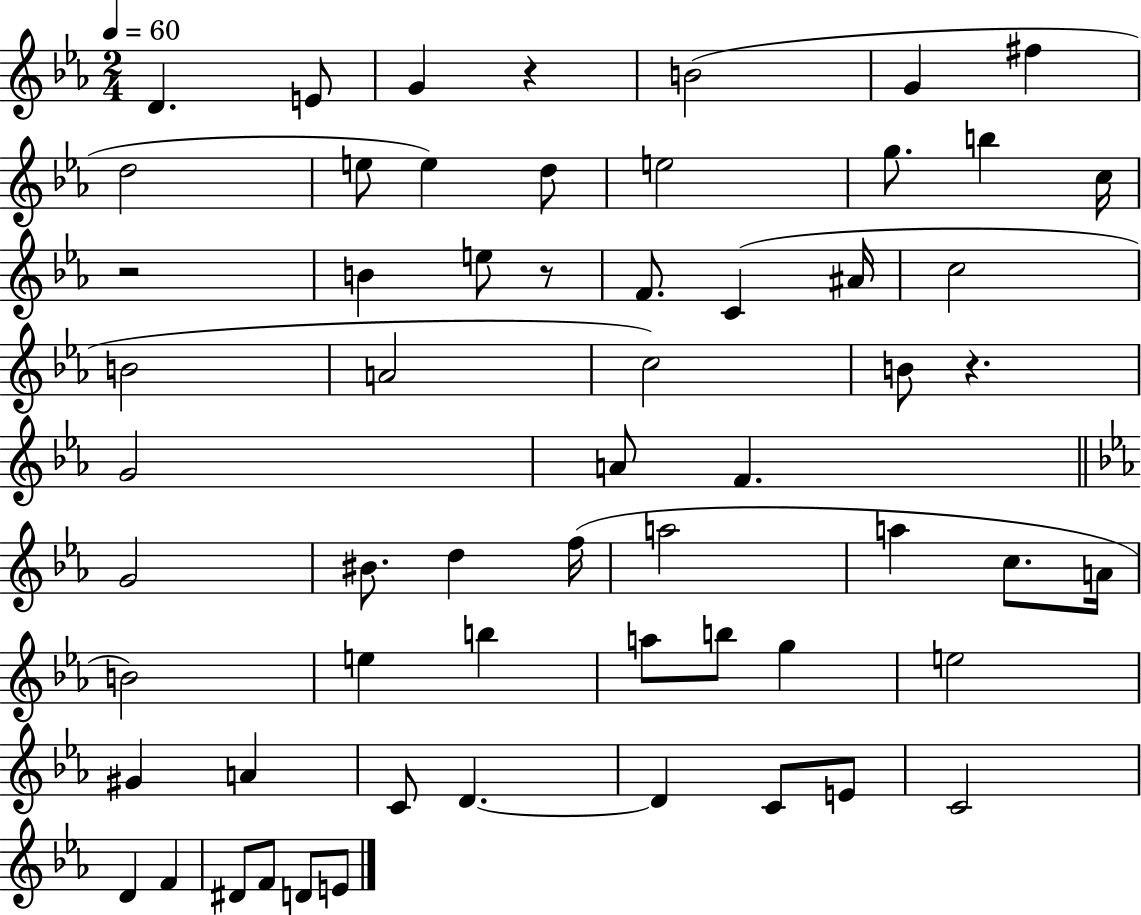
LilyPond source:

{
  \clef treble
  \numericTimeSignature
  \time 2/4
  \key ees \major
  \tempo 4 = 60
  d'4. e'8 | g'4 r4 | b'2( | g'4 fis''4 | \break d''2 | e''8 e''4) d''8 | e''2 | g''8. b''4 c''16 | \break r2 | b'4 e''8 r8 | f'8. c'4( ais'16 | c''2 | \break b'2 | a'2 | c''2) | b'8 r4. | \break g'2 | a'8 f'4. | \bar "||" \break \key ees \major g'2 | bis'8. d''4 f''16( | a''2 | a''4 c''8. a'16 | \break b'2) | e''4 b''4 | a''8 b''8 g''4 | e''2 | \break gis'4 a'4 | c'8 d'4.~ | d'4 c'8 e'8 | c'2 | \break d'4 f'4 | dis'8 f'8 d'8 e'8 | \bar "|."
}